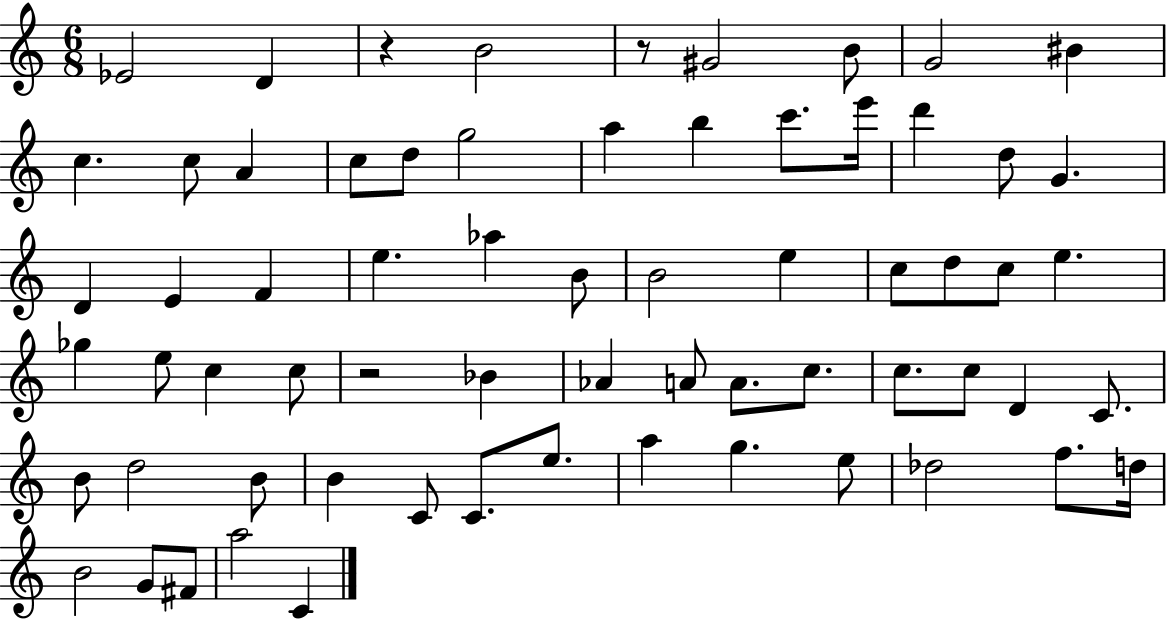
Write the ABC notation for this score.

X:1
T:
M:6/8
L:1/8
K:C
_E4 D2 | z2 B4 | z ^G4 B | G4 ^B2 |
c3 c A2 | c d g4 | a2 b2 c'3/2 e'/2 | d'2 d G3 |
D2 E2 F2 | e3 _a2 B | B4 e2 | c d c e3 |
_g2 e c2 c | z4 _B2 | _A2 =A =A3/2 c3/2 | c3/2 c D2 C3/2 |
B d4 B | B2 C C3/2 e3/2 | a2 g3 e | _d4 f3/2 =d/2 |
B4 G ^F | a4 C2 |]